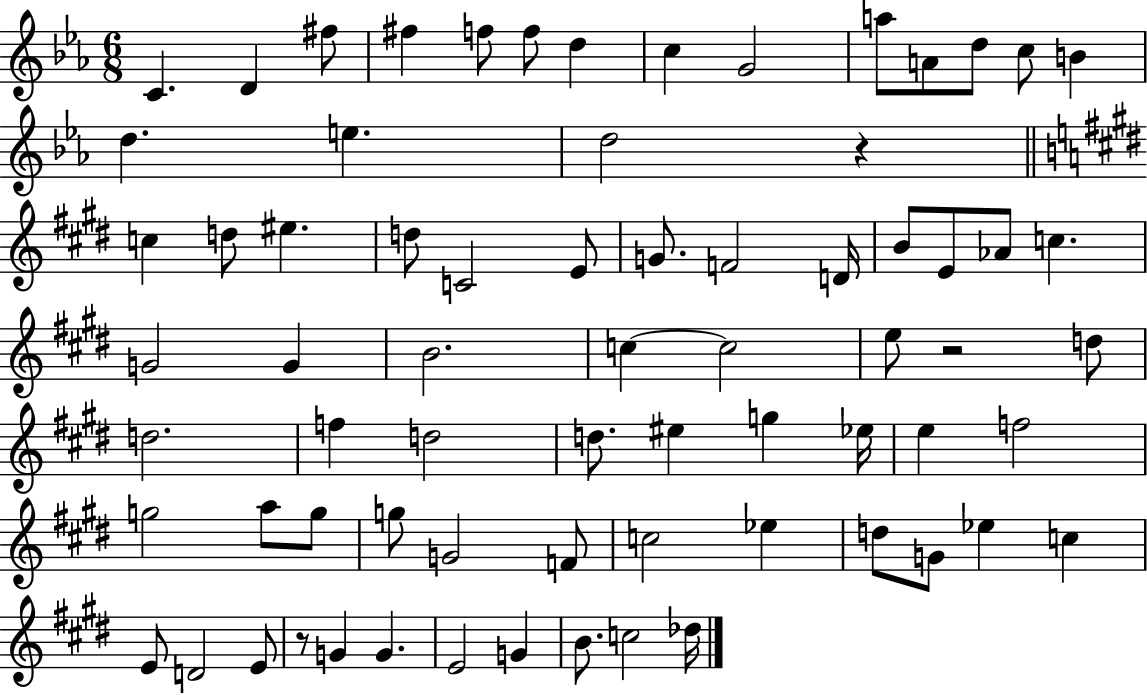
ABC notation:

X:1
T:
M:6/8
L:1/8
K:Eb
C3 D2 ^f | ^f2 =f =f d2 | c2 G4 | =a =A d c =B2 |
d3 =e3 | d4 z2 ||
K:E
=c2 =d ^e3 | =d =C4 E | =G3/2 =F4 =D/2 | B E _A =c3 |
=G4 =G2 | B6 | =c2- =c4 | e z4 =d |
=d6 | =f2 =d4 | =d3/2 ^e2 =g2 _e/2 | e2 =f4 |
=g4 a =g | =g =G4 =F | =c4 _e2 | =d =G _e2 =c2 |
E =D4 E | z =G2 =G3 | E4 =G2 | B3/2 =c4 _d/2 |]